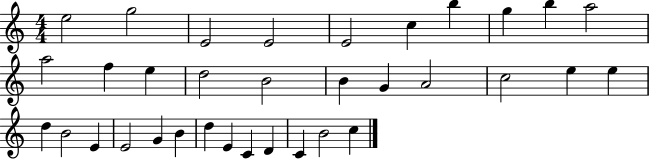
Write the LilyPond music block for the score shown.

{
  \clef treble
  \numericTimeSignature
  \time 4/4
  \key c \major
  e''2 g''2 | e'2 e'2 | e'2 c''4 b''4 | g''4 b''4 a''2 | \break a''2 f''4 e''4 | d''2 b'2 | b'4 g'4 a'2 | c''2 e''4 e''4 | \break d''4 b'2 e'4 | e'2 g'4 b'4 | d''4 e'4 c'4 d'4 | c'4 b'2 c''4 | \break \bar "|."
}